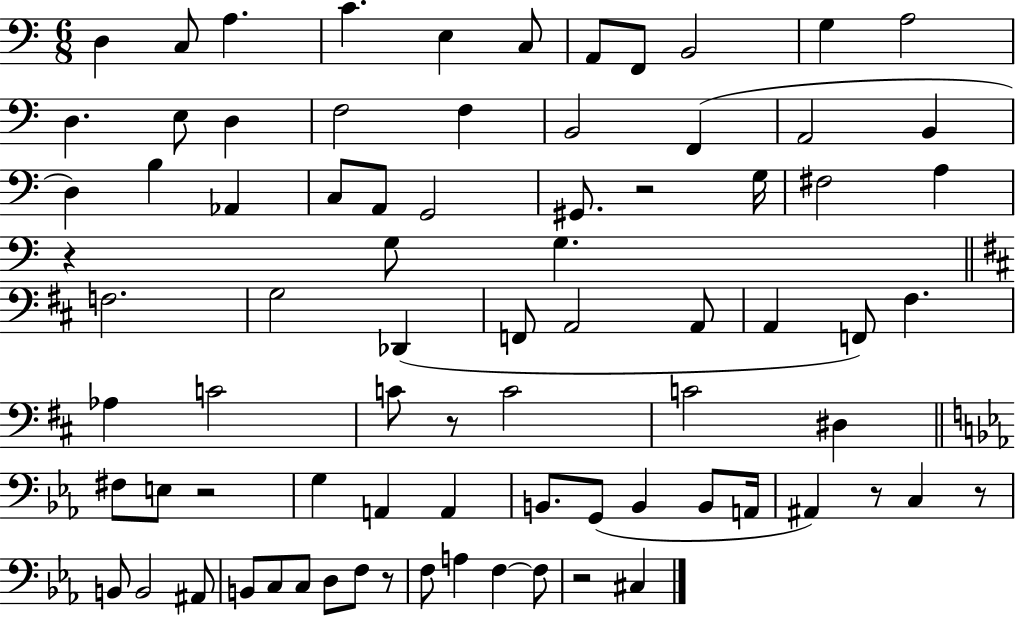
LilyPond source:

{
  \clef bass
  \numericTimeSignature
  \time 6/8
  \key c \major
  d4 c8 a4. | c'4. e4 c8 | a,8 f,8 b,2 | g4 a2 | \break d4. e8 d4 | f2 f4 | b,2 f,4( | a,2 b,4 | \break d4) b4 aes,4 | c8 a,8 g,2 | gis,8. r2 g16 | fis2 a4 | \break r4 g8 g4. | \bar "||" \break \key d \major f2. | g2 des,4( | f,8 a,2 a,8 | a,4 f,8) fis4. | \break aes4 c'2 | c'8 r8 c'2 | c'2 dis4 | \bar "||" \break \key ees \major fis8 e8 r2 | g4 a,4 a,4 | b,8. g,8( b,4 b,8 a,16 | ais,4) r8 c4 r8 | \break b,8 b,2 ais,8 | b,8 c8 c8 d8 f8 r8 | f8 a4 f4~ f8 | r2 cis4 | \break \bar "|."
}